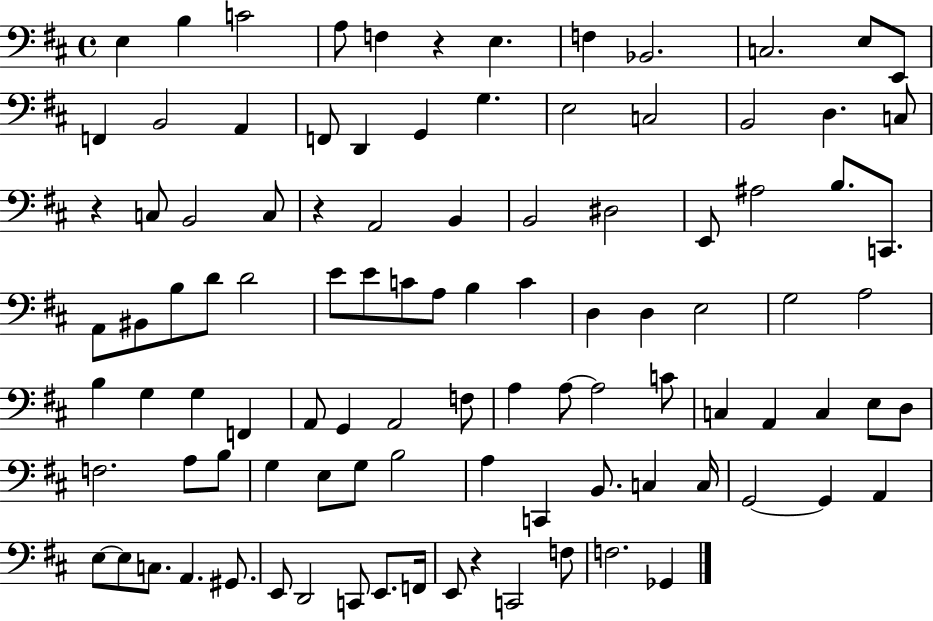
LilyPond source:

{
  \clef bass
  \time 4/4
  \defaultTimeSignature
  \key d \major
  e4 b4 c'2 | a8 f4 r4 e4. | f4 bes,2. | c2. e8 e,8 | \break f,4 b,2 a,4 | f,8 d,4 g,4 g4. | e2 c2 | b,2 d4. c8 | \break r4 c8 b,2 c8 | r4 a,2 b,4 | b,2 dis2 | e,8 ais2 b8. c,8. | \break a,8 bis,8 b8 d'8 d'2 | e'8 e'8 c'8 a8 b4 c'4 | d4 d4 e2 | g2 a2 | \break b4 g4 g4 f,4 | a,8 g,4 a,2 f8 | a4 a8~ a2 c'8 | c4 a,4 c4 e8 d8 | \break f2. a8 b8 | g4 e8 g8 b2 | a4 c,4 b,8. c4 c16 | g,2~ g,4 a,4 | \break e8~ e8 c8. a,4. gis,8. | e,8 d,2 c,8 e,8. f,16 | e,8 r4 c,2 f8 | f2. ges,4 | \break \bar "|."
}